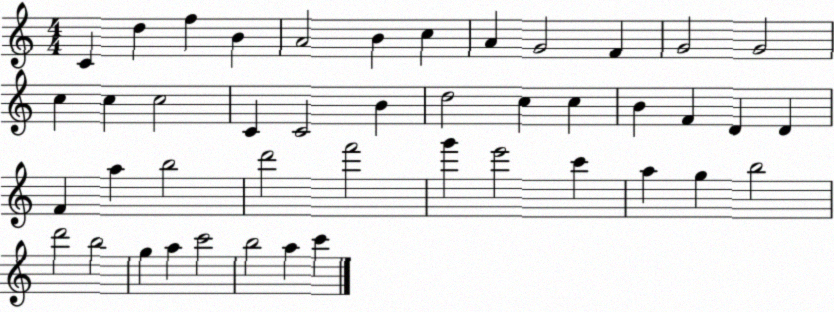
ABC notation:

X:1
T:
M:4/4
L:1/8
K:C
C2 d2 f2 B2 | A4 B2 c2 | A2 G4 F2 | G4 G4 |
c2 c2 c4 | C2 C4 B2 | d4 c2 c2 | B2 F2 D2 D2 |
F2 a2 b4 | d'4 f'4 | g'2 e'4 c'2 | a2 g2 b4 |
d'4 b4 | g2 a2 c'4 | b4 a2 c'2 |]